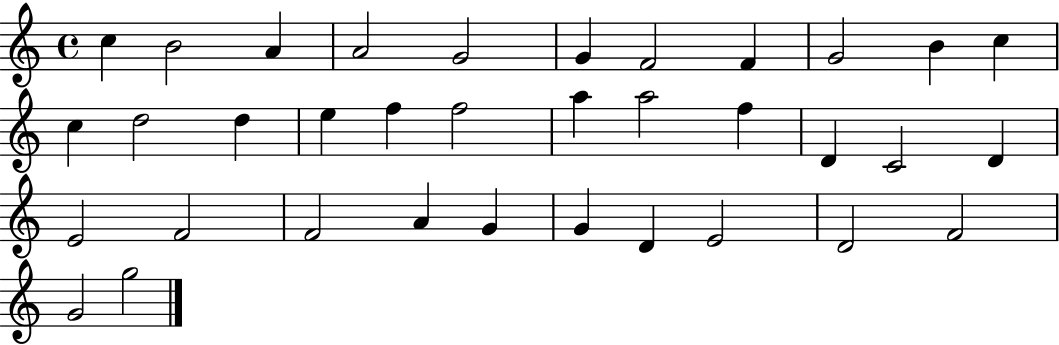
{
  \clef treble
  \time 4/4
  \defaultTimeSignature
  \key c \major
  c''4 b'2 a'4 | a'2 g'2 | g'4 f'2 f'4 | g'2 b'4 c''4 | \break c''4 d''2 d''4 | e''4 f''4 f''2 | a''4 a''2 f''4 | d'4 c'2 d'4 | \break e'2 f'2 | f'2 a'4 g'4 | g'4 d'4 e'2 | d'2 f'2 | \break g'2 g''2 | \bar "|."
}